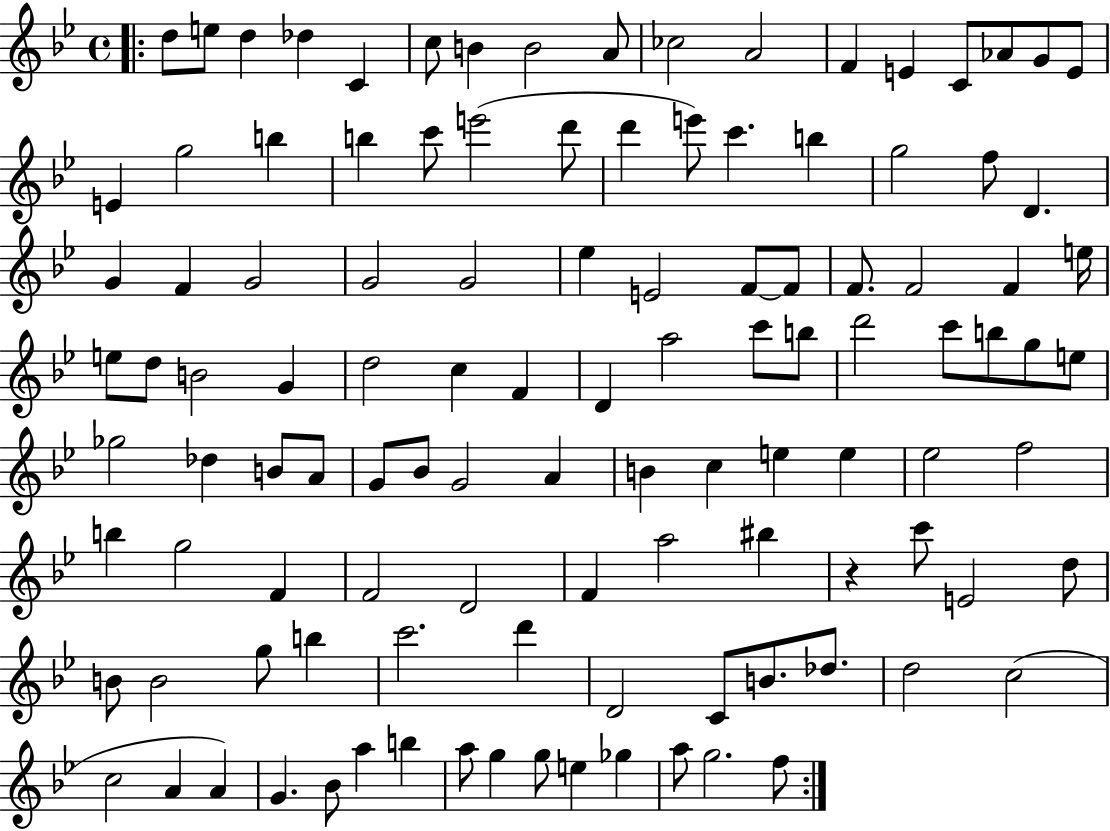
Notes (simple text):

D5/e E5/e D5/q Db5/q C4/q C5/e B4/q B4/h A4/e Cb5/h A4/h F4/q E4/q C4/e Ab4/e G4/e E4/e E4/q G5/h B5/q B5/q C6/e E6/h D6/e D6/q E6/e C6/q. B5/q G5/h F5/e D4/q. G4/q F4/q G4/h G4/h G4/h Eb5/q E4/h F4/e F4/e F4/e. F4/h F4/q E5/s E5/e D5/e B4/h G4/q D5/h C5/q F4/q D4/q A5/h C6/e B5/e D6/h C6/e B5/e G5/e E5/e Gb5/h Db5/q B4/e A4/e G4/e Bb4/e G4/h A4/q B4/q C5/q E5/q E5/q Eb5/h F5/h B5/q G5/h F4/q F4/h D4/h F4/q A5/h B#5/q R/q C6/e E4/h D5/e B4/e B4/h G5/e B5/q C6/h. D6/q D4/h C4/e B4/e. Db5/e. D5/h C5/h C5/h A4/q A4/q G4/q. Bb4/e A5/q B5/q A5/e G5/q G5/e E5/q Gb5/q A5/e G5/h. F5/e